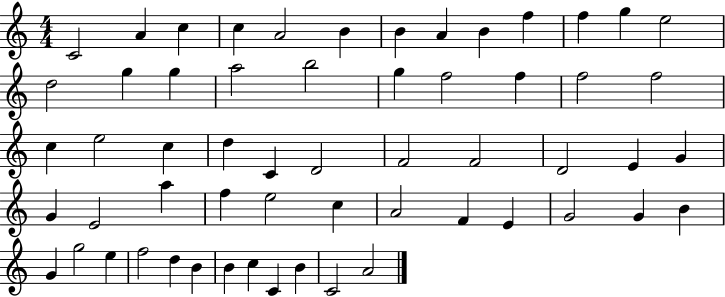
C4/h A4/q C5/q C5/q A4/h B4/q B4/q A4/q B4/q F5/q F5/q G5/q E5/h D5/h G5/q G5/q A5/h B5/h G5/q F5/h F5/q F5/h F5/h C5/q E5/h C5/q D5/q C4/q D4/h F4/h F4/h D4/h E4/q G4/q G4/q E4/h A5/q F5/q E5/h C5/q A4/h F4/q E4/q G4/h G4/q B4/q G4/q G5/h E5/q F5/h D5/q B4/q B4/q C5/q C4/q B4/q C4/h A4/h